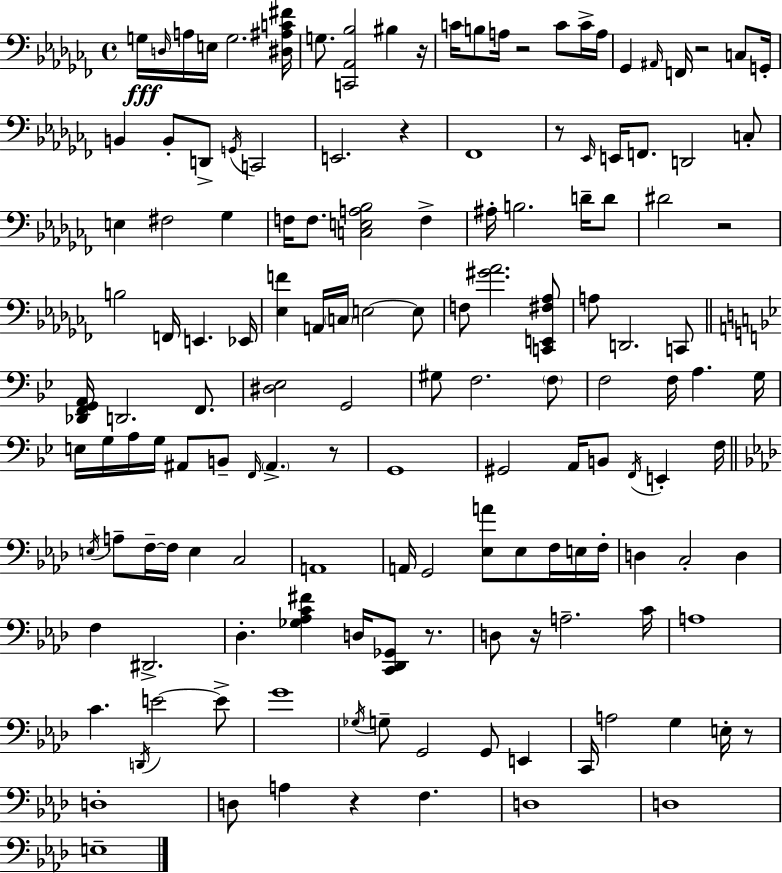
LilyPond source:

{
  \clef bass
  \time 4/4
  \defaultTimeSignature
  \key aes \minor
  g16\fff \grace { d16 } a16 e16 g2. <dis ais c' fis'>16 | g8. <c, aes, bes>2 bis4 r16 | c'16 b8 a16 r2 c'8 c'16-> a16 | ges,4 \grace { ais,16 } f,16 r2 c8 g,16-. | \break b,4 b,8-. d,8-> \acciaccatura { g,16 } c,2 | e,2. r4 | fes,1 | r8 \grace { ees,16 } e,16 f,8. d,2 c8-. | \break e4 fis2 ges4 | f16 f8. <c e a bes>2 f4-> | ais16-. b2. d'16-- d'8 | dis'2 r2 | \break b2 f,16 e,4. ees,16 | <ees f'>4 a,16 \parenthesize c16 e2~ e8 | f8 <gis' aes'>2. <c, e, fis aes>8 | a8 d,2. c,8 | \break \bar "||" \break \key g \minor <des, f, g, a,>16 d,2. f,8. | <dis ees>2 g,2 | gis8 f2. \parenthesize f8 | f2 f16 a4. g16 | \break e16 g16 a16 g16 ais,8 b,8-- \grace { f,16 } \parenthesize ais,4.-> r8 | g,1 | gis,2 a,16 b,8 \acciaccatura { f,16 } e,4-. f16 | \bar "||" \break \key f \minor \acciaccatura { e16 } a8-- f16--~ f16 e4 c2 | a,1 | a,16 g,2 <ees a'>8 ees8 f16 e16 f16-. | d4 c2-. d4 | \break f4 dis,2.-> | des4.-. <ges aes c' fis'>4 d16 <c, des, ges,>8 r8. | d8 r16 a2.-- c'16 | a1 | \break c'4. \acciaccatura { d,16 } e'2~ e'8-> | g'1 | \acciaccatura { ges16 } g8-- g,2 g,8 e,4 | c,16 a2 g4 e16-. r8 | \break d1-. | d8 a4 r4 f4. | d1 | d1 | \break e1-- | \bar "|."
}